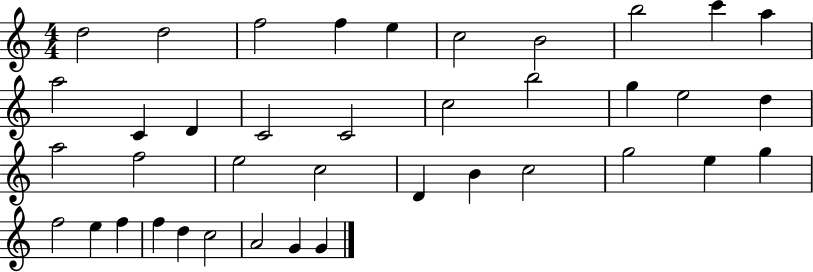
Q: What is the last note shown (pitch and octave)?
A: G4